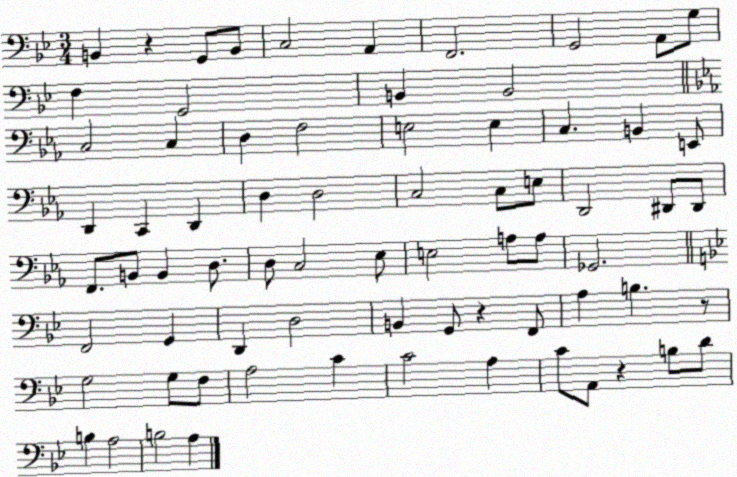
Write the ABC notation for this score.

X:1
T:
M:3/4
L:1/8
K:Bb clef=bass
=B,,2 z2 G,, =B,, | C,4 A,,2 | F,,6 | G,,4 A,, G, |
F,2 G,,4 | =B,,2 =B,,4 ||
K:Eb clef=bass
C,4 C,2 | D,2 F,4 | =E,4 =E,2 | C,3 =B,,2 =E,, |
D,,2 C,,2 D,,2 | D,2 D,4 | C,4 C, =E, | D,,4 ^D,, ^D,, |
F,,3/2 =B,, =B,,2 D,3/2 | D, C,4 E, | =E,4 =A, =A, | _G,,6 ||
K:Gm clef=bass
F,,4 G,,2 | D,,2 D,4 | =B,,2 G,, z2 F,, | A,2 =B,3 z |
G,4 G, F, | A,4 C2 | C4 A,2 | C A,, z2 =B, D |
=B,2 A,4 | =B,4 A,2 |]